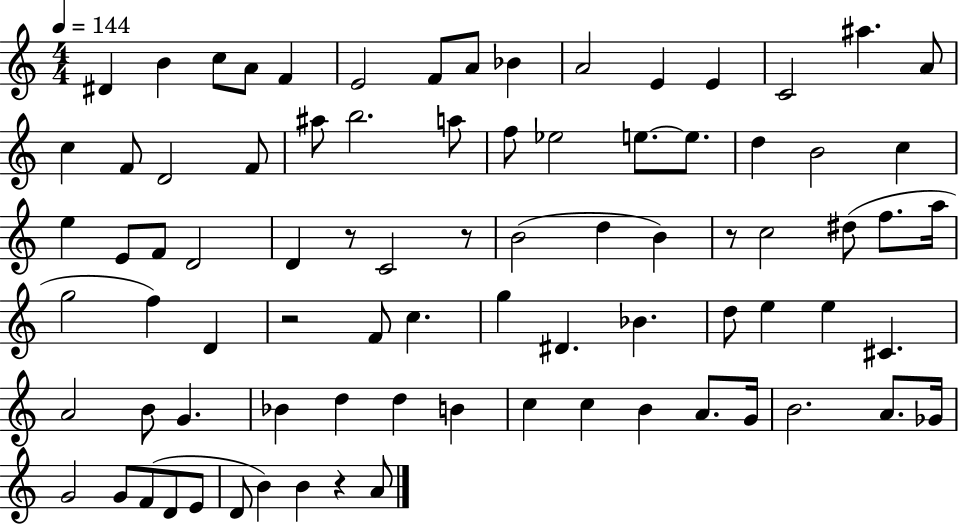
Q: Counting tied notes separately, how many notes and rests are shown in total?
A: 83